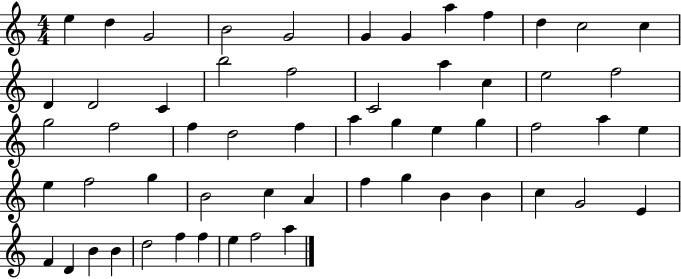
E5/q D5/q G4/h B4/h G4/h G4/q G4/q A5/q F5/q D5/q C5/h C5/q D4/q D4/h C4/q B5/h F5/h C4/h A5/q C5/q E5/h F5/h G5/h F5/h F5/q D5/h F5/q A5/q G5/q E5/q G5/q F5/h A5/q E5/q E5/q F5/h G5/q B4/h C5/q A4/q F5/q G5/q B4/q B4/q C5/q G4/h E4/q F4/q D4/q B4/q B4/q D5/h F5/q F5/q E5/q F5/h A5/q